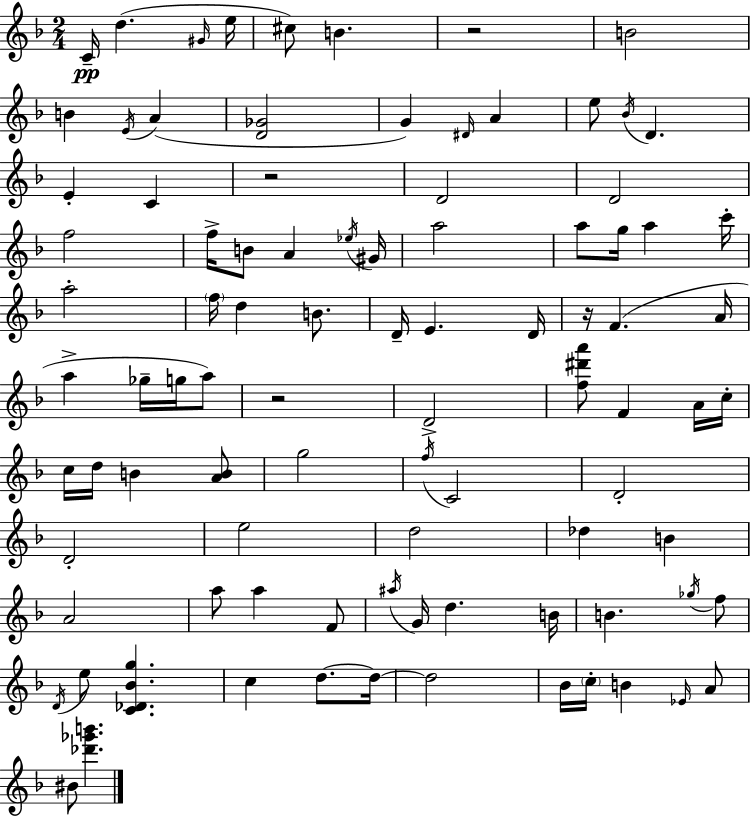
X:1
T:
M:2/4
L:1/8
K:F
!pp!!tenuto!C/2 (d3 {^G/2} e/2 | ^c) =B3 | z4 | =B4 |
=B2 {/E/2} (A2 | [D_G]4 | G2) {^D/2} A2 | e {/B/2} D3 |
.E2 C2 | z4 | D4 | D4 |
f4 | !accent!f/2 =B A2 {/_e/2} ^G/2 | a4 | a g/2 a2 .c'/2 |
.a4 | f/2 d2 =B3/2 | !tenuto!D/2 E3 D/2 | z/2 (F3 A/2 |
!accent!a2 !tenuto!_g/2 =g/2 a) | z4 | !accent!D4 | [f^d'a'] F2 A/2 .c/2 |
c/2 d/2 =B2 [A=B] | g4 | {/f/2} C4 | .D4 |
.D4 | e4 | d4 | _d2 =B2 |
A4 | a a2 F | {/^a/2} G/2 d3 =B/2 | =B3 {/_g/2} f |
{/D/2} e [C_DBg]3 | c2 d3/2- d/2- | d4 | B/2 .c/2 =B2 {_E/2} A |
^B [_d'_g'=b']3 |]